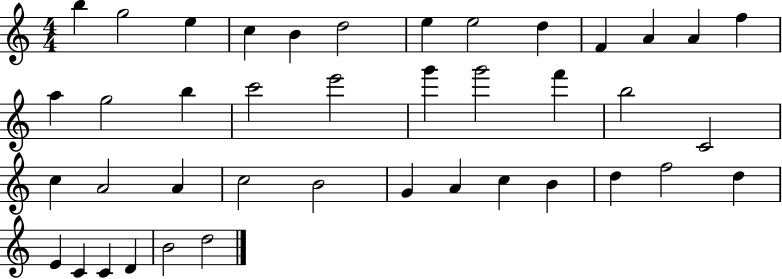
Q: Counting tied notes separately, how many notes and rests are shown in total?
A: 41